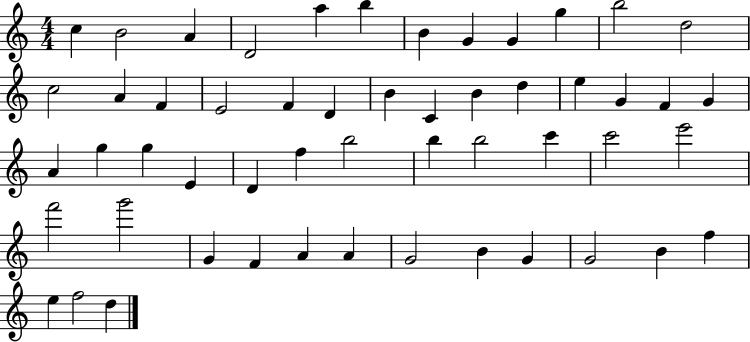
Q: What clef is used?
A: treble